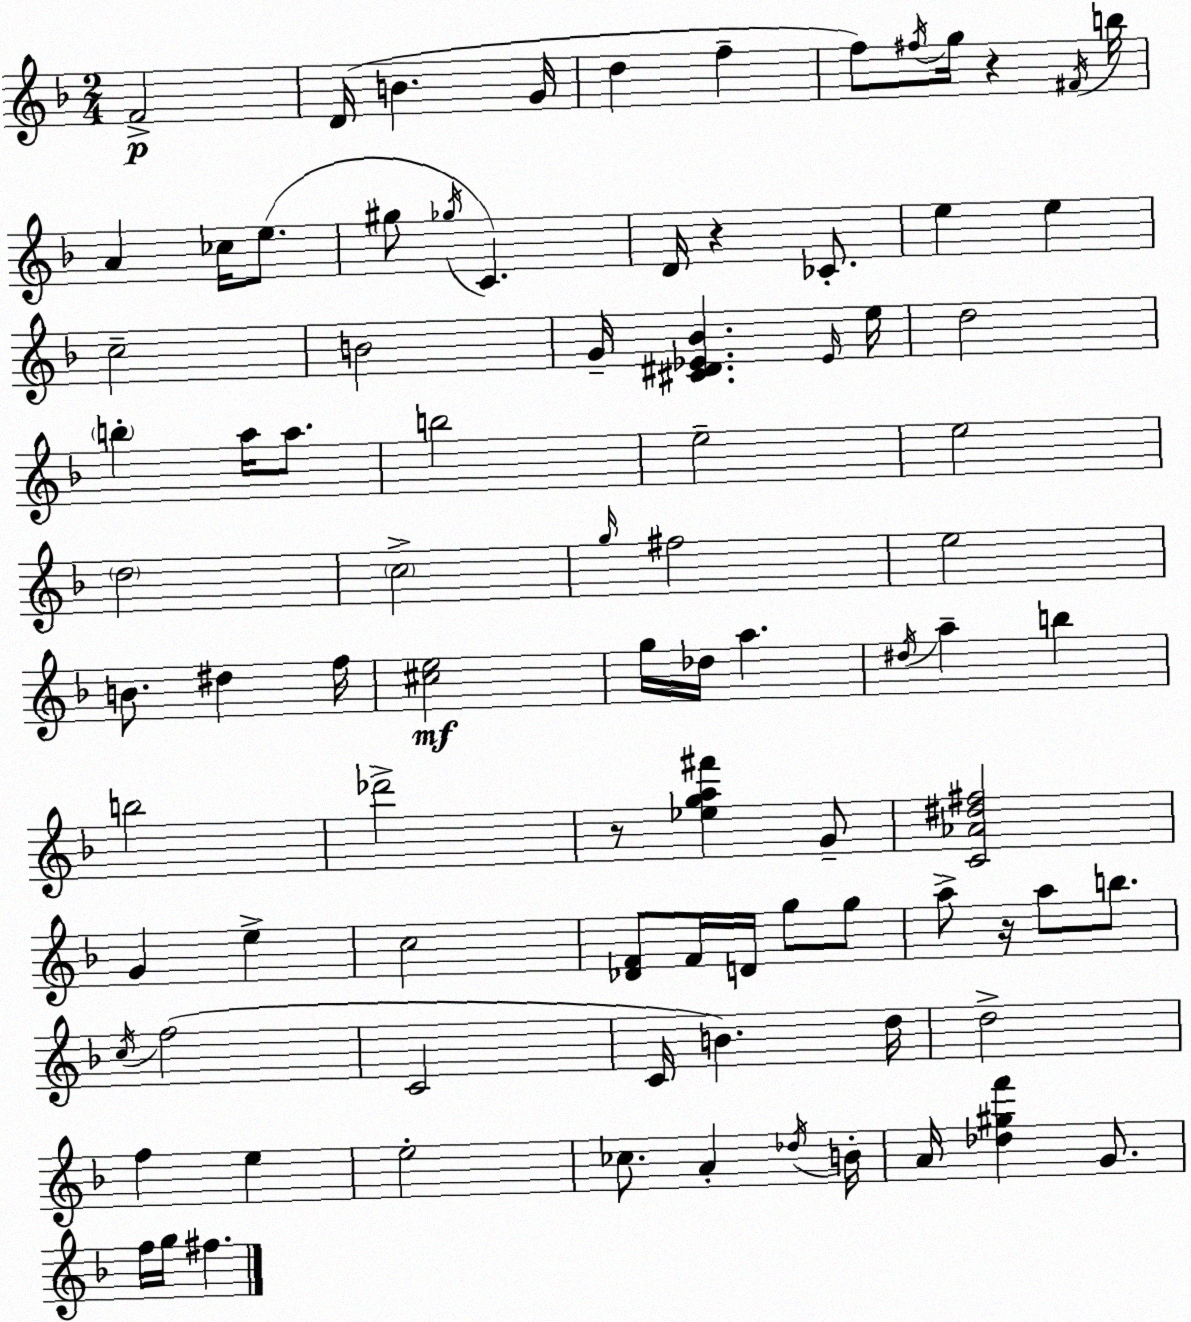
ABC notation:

X:1
T:
M:2/4
L:1/8
K:Dm
!p!!accent!F4 | (D/2 =B3 G/2 | d2 !tenuto!f2 | f) {/^f/2} g/2 z2 {/^F/2} =b/2 |
A2 _c/2 (e3/2 | ^g {/_g/2} C3) | D/2 z2 ._C3/2 | e2 e2 |
!tenuto!c4 | =B4 | !tenuto!G/2 [^C^D_EB]3 {_E/2} =e/2 | d4 |
.=b2 a/2 a3/2 | =b4 | !tenuto!e4 | e4 |
d4 | !accent!c4 | {g/2} ^f4 | e4 |
=B3/2 ^d2 f/2 | !mf![^ce]4 | g/2 _d/2 a3 | {/^d/2} !tenuto!a2 =b2 |
=b4 | !accent!_d'4 | z [_ega^f']2 !tenuto!G | [C_A^d^f]4 |
G2 !accent!e2 | c4 | [_DF] F/2 =D/2 g g | !accent!a z/2 a =b3/2 |
{/c/2} (f4 | C4 | C/2 =B3) d/2 | !accent!d4 |
f2 e2 | .e4 | _c3/2 .A2 {/_d/2} .=B/2 | A/2 [_d^gf']2 =G3/2 |
f/2 g/2 ^f3 |]